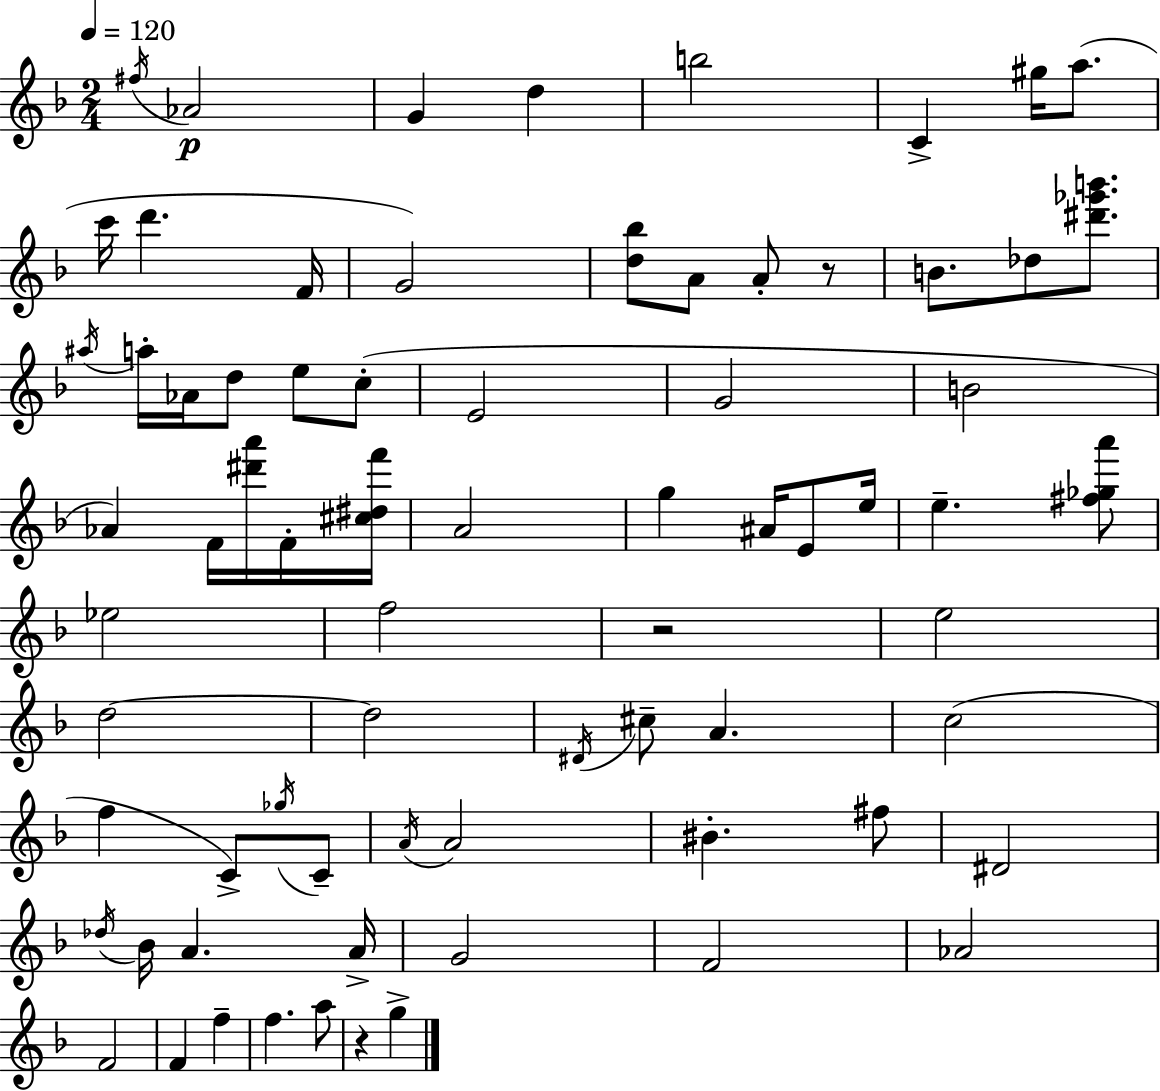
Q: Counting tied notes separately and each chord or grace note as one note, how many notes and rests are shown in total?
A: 73